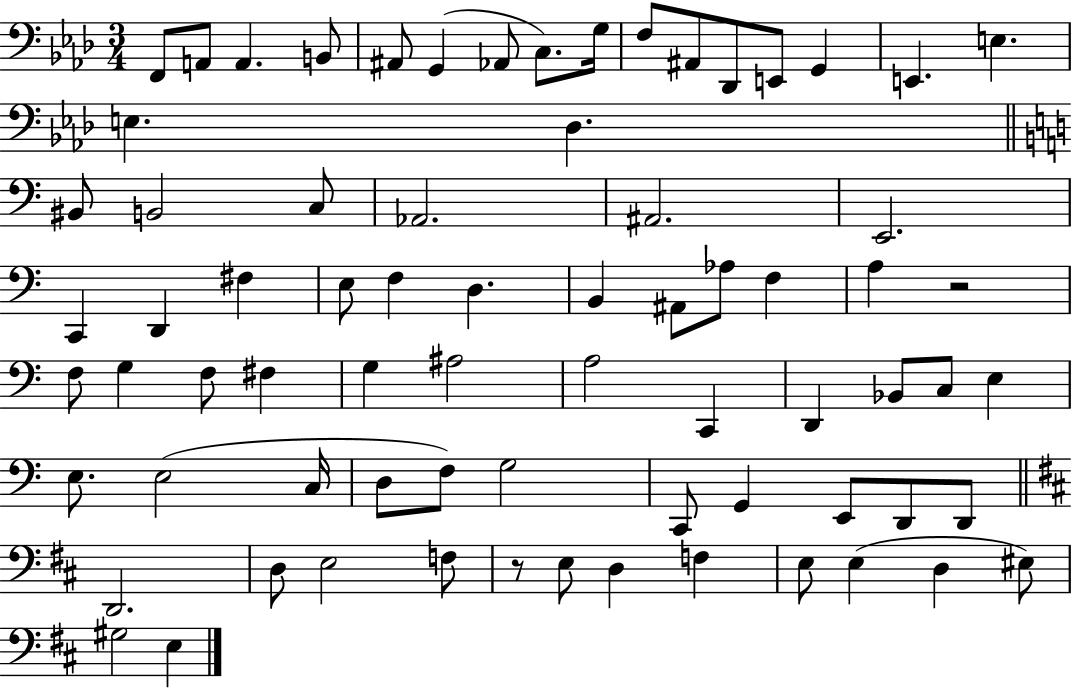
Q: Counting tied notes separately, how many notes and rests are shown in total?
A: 73